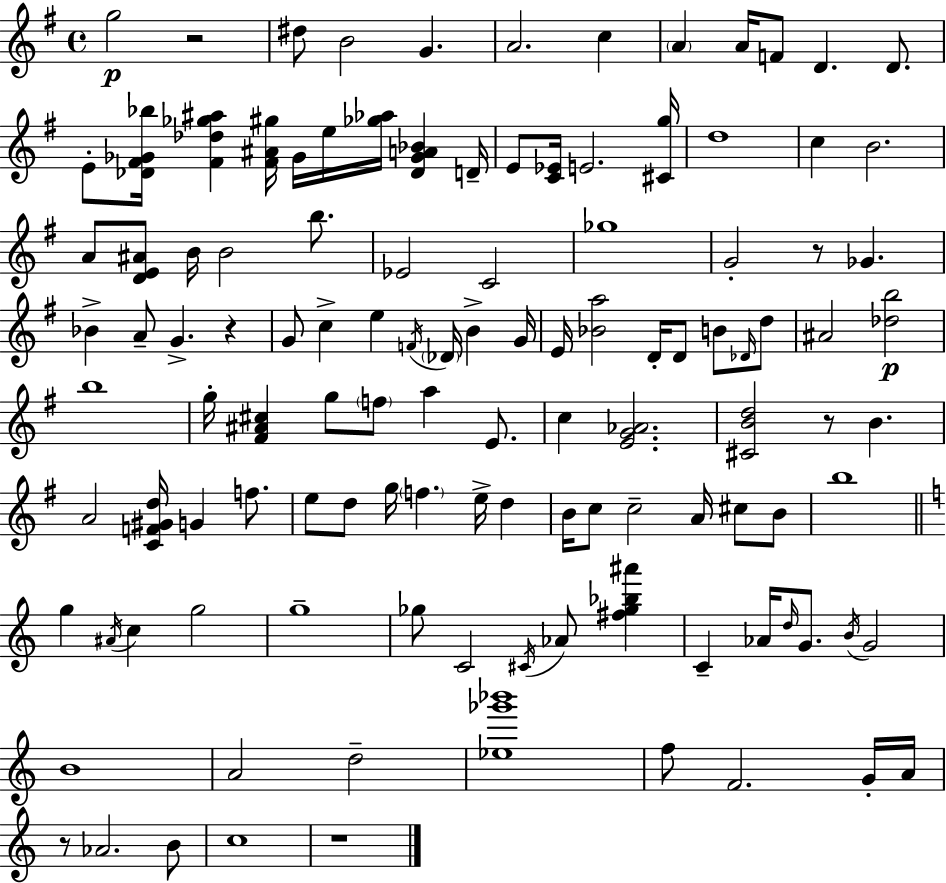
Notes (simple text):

G5/h R/h D#5/e B4/h G4/q. A4/h. C5/q A4/q A4/s F4/e D4/q. D4/e. E4/e [Db4,F#4,Gb4,Bb5]/s [F#4,Db5,Gb5,A#5]/q [F#4,A#4,G#5]/s Gb4/s E5/s [Gb5,Ab5]/s [Db4,Gb4,A4,Bb4]/q D4/s E4/e [C4,Eb4]/s E4/h. [C#4,G5]/s D5/w C5/q B4/h. A4/e [D4,E4,A#4]/e B4/s B4/h B5/e. Eb4/h C4/h Gb5/w G4/h R/e Gb4/q. Bb4/q A4/e G4/q. R/q G4/e C5/q E5/q {F4/s} Db4/s B4/q G4/s E4/s [Bb4,A5]/h D4/s D4/e B4/e {Db4/s} D5/e A#4/h [Db5,B5]/h B5/w G5/s [F#4,A#4,C#5]/q G5/e F5/e A5/q E4/e. C5/q [E4,G4,Ab4]/h. [C#4,B4,D5]/h R/e B4/q. A4/h [C4,F4,G#4,D5]/s G4/q F5/e. E5/e D5/e G5/s F5/q. E5/s D5/q B4/s C5/e C5/h A4/s C#5/e B4/e B5/w G5/q {A#4/s} C5/q G5/h G5/w Gb5/e C4/h {C#4/s} Ab4/e [F#5,Gb5,Bb5,A#6]/q C4/q Ab4/s {D5/s} G4/e. {B4/s} G4/h B4/w A4/h D5/h [Eb5,Gb6,Bb6]/w F5/e F4/h. G4/s A4/s R/e Ab4/h. B4/e C5/w R/w